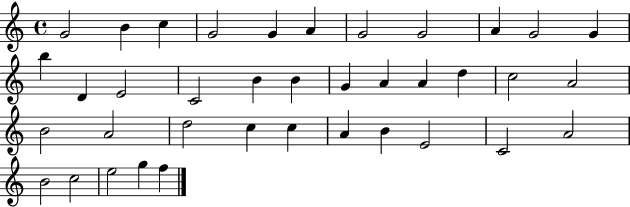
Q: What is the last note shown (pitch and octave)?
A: F5